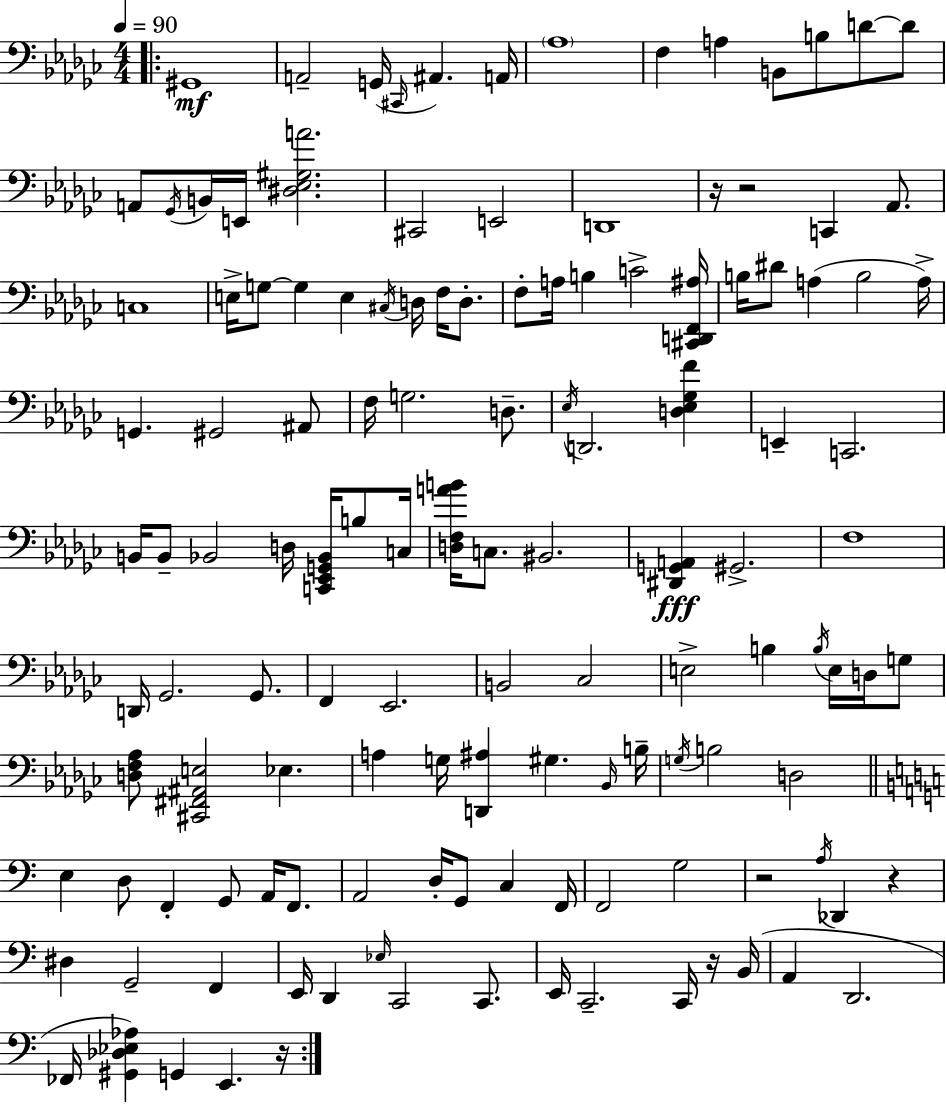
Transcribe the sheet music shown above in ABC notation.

X:1
T:
M:4/4
L:1/8
Q:1/4=90
K:Ebm clef=bass
|: !mf!^G,,8 | !tenuto!=A,,4 (=G,,/2 {^C,,/2} ^A,,3) =A,,/2 | A,8 | F,2 =A,2 =B,, =B, =D- =D |
=A,, {/G,,/2} =B,,/2 =E,,/2 [^D,_E,^G,=A]6 | ^C,,4 =E,,4 | =D,,8 | z/2 z4 =C,,2 A,,3/2 |
=C,8 | !accent!=E,/2 =G,- =G,2 =E,2 {/^C,/2} =D,/2 F,/2 .=D,3/2 | .F, =A,/2 =B,2 !accent!=C4 [^C,,=D,,F,,^A,]/2 | =B,/2 ^D (=A,2 =B,4 !accent!=A,/2) |
=G,,3 ^G,,4 ^A,, | F,/2 =G,6 !tenuto!=D,3/2 | {/E,/2} =D,,6 [=D,E,G,F]2 | !tenuto!=E,,2 =C,,6 |
=B,,/2 !tenuto!=B,, _B,,4 =D,/2 [=C,,E,,=G,,_B,,]/2 =B, =C,/2 | [=D,F,=A=B]/2 =C,3/2 ^B,,6 | !fff![^D,,=G,,=A,,]2 !accent!^G,,6 | F,8 |
=D,,/2 G,,6 G,,3/2 | F,,2 E,,6 | =B,,4 C,4 | !accent!=E,4 =B,2 {/=B,/2} =E,/2 =D,/2 =G, |
[=D,F,A,] [^C,,^F,,^A,,=E,]4 _E,3 | =A,2 =G,/2 [=D,,^A,]2 ^G,3 {B,,/2} !tenuto!=B,/2 | {/=G,/2} =B,4 =D,4 ||
K:C clef=bass
E,2 D, .F,,2 G,, A,,/2 F,,3/2 | A,,4 .D,/2 G,, C,2 F,,/2 | F,,4 G,4 | z4 {/A,/2} _D,,2 z2 |
^D,2 !tenuto!G,,4 F,,2 | E,,/2 D,,2 {_E,/2} C,,4 C,,3/2 | E,,/2 !tenuto!C,,6 C,,/2 z/2 (B,,/2 | A,,2 D,,6 |
_F,,/2 [^G,,_D,_E,_A,]2) =G,,2 =E,,3 z/2 :|